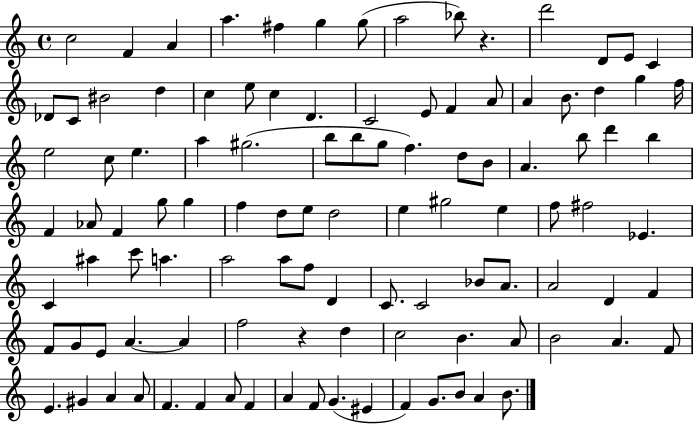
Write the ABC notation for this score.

X:1
T:
M:C
L:1/8
K:C
c4 F2 A2 | a3 ^f2 g2 (g | a4 _b) z3 | d'4 D E C2 |
_D C ^B4 =d2 | c2 e c2 D3 | C4 E F2 A | A2 B3/2 d2 g2 f/2 |
e4 c e3 | a2 (^g6 | b b g f3) d B | A3 b d'2 b2 |
F2 _A F2 g g2 | f2 d e d4 | e2 ^g4 e2 | f ^f4 _E3 |
C2 ^a2 c' =a3 | a4 a f D2 | C3/2 C4 _B A3/2 | A4 D2 F2 |
F G E A3- A2 | f4 z2 d2 | c4 B3 A | B4 A3 F |
E3 ^G2 A2 A | F3 F2 A F2 | A2 F (G3 ^E2 | F2) G3/2 B A2 B3/2 |]